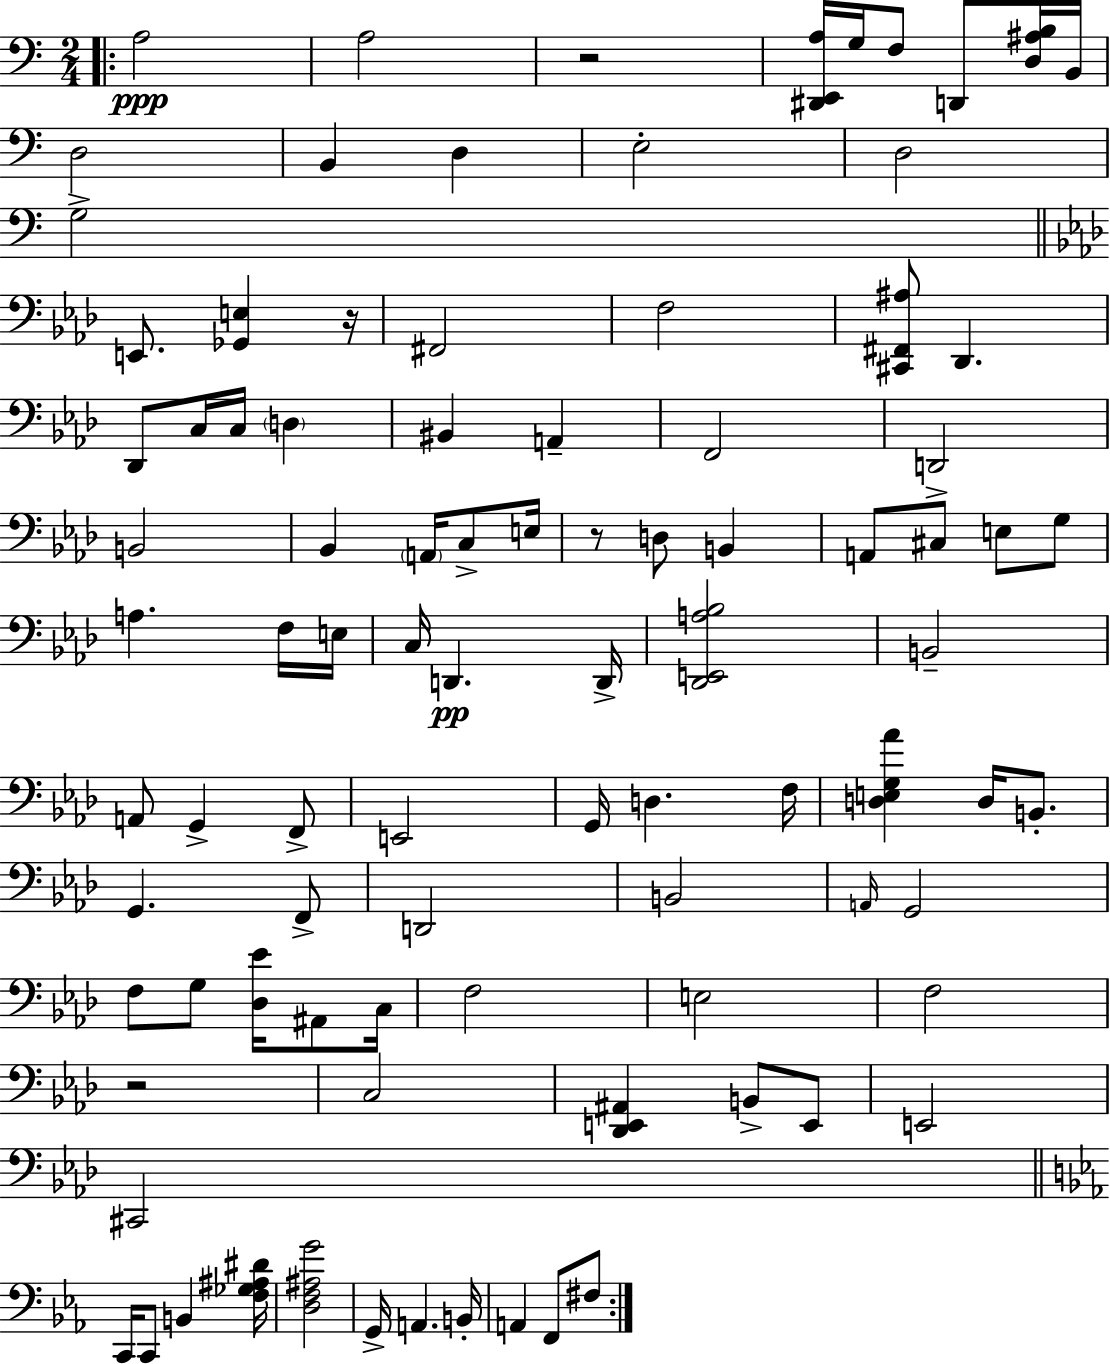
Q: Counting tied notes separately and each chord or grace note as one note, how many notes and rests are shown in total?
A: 92